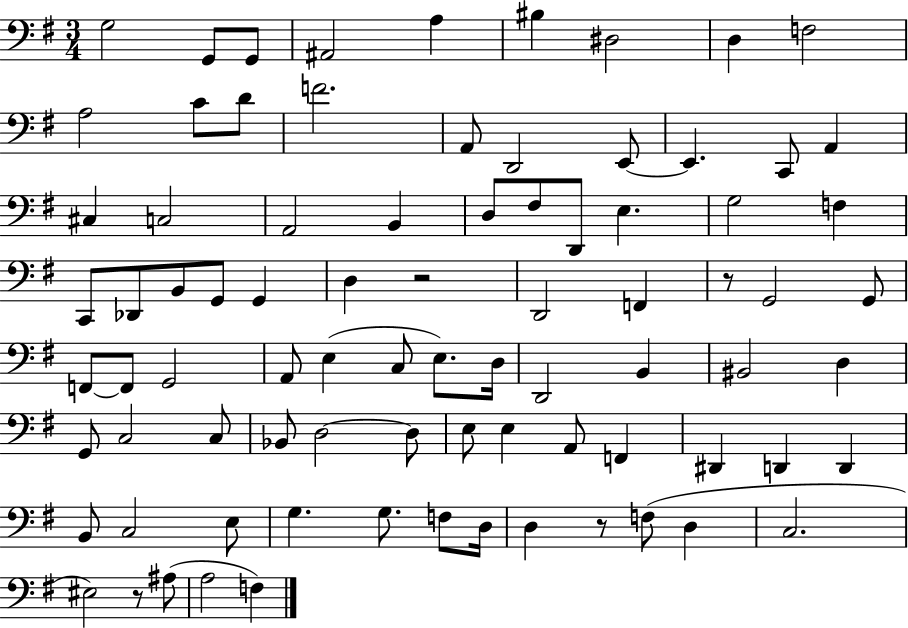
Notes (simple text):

G3/h G2/e G2/e A#2/h A3/q B#3/q D#3/h D3/q F3/h A3/h C4/e D4/e F4/h. A2/e D2/h E2/e E2/q. C2/e A2/q C#3/q C3/h A2/h B2/q D3/e F#3/e D2/e E3/q. G3/h F3/q C2/e Db2/e B2/e G2/e G2/q D3/q R/h D2/h F2/q R/e G2/h G2/e F2/e F2/e G2/h A2/e E3/q C3/e E3/e. D3/s D2/h B2/q B#2/h D3/q G2/e C3/h C3/e Bb2/e D3/h D3/e E3/e E3/q A2/e F2/q D#2/q D2/q D2/q B2/e C3/h E3/e G3/q. G3/e. F3/e D3/s D3/q R/e F3/e D3/q C3/h. E#3/h R/e A#3/e A3/h F3/q